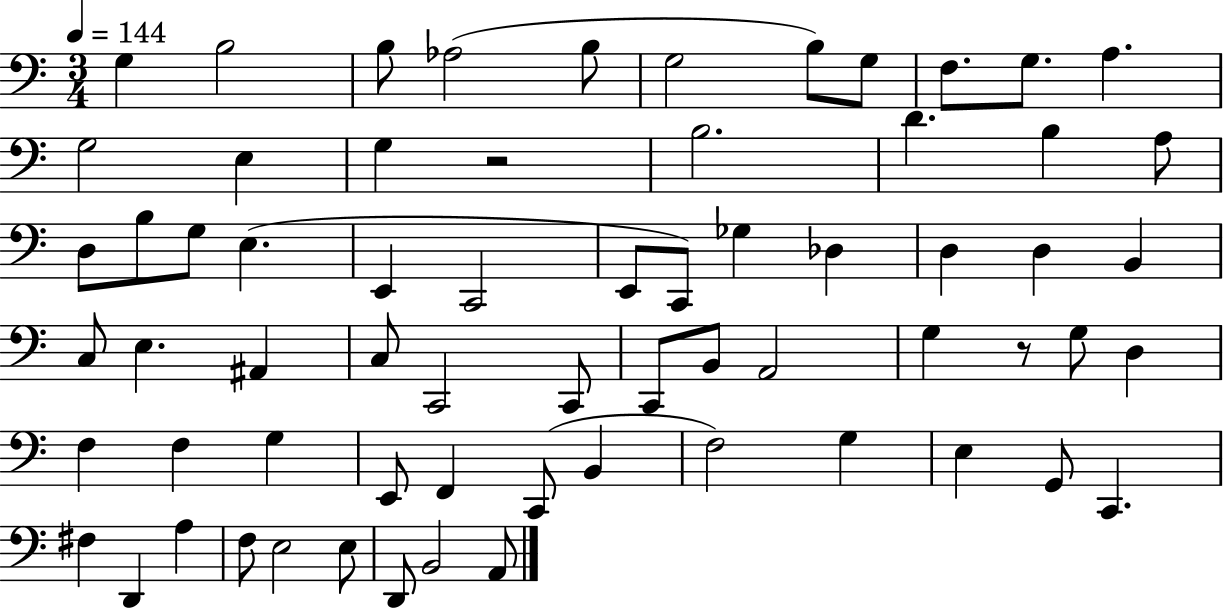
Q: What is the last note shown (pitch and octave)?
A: A2